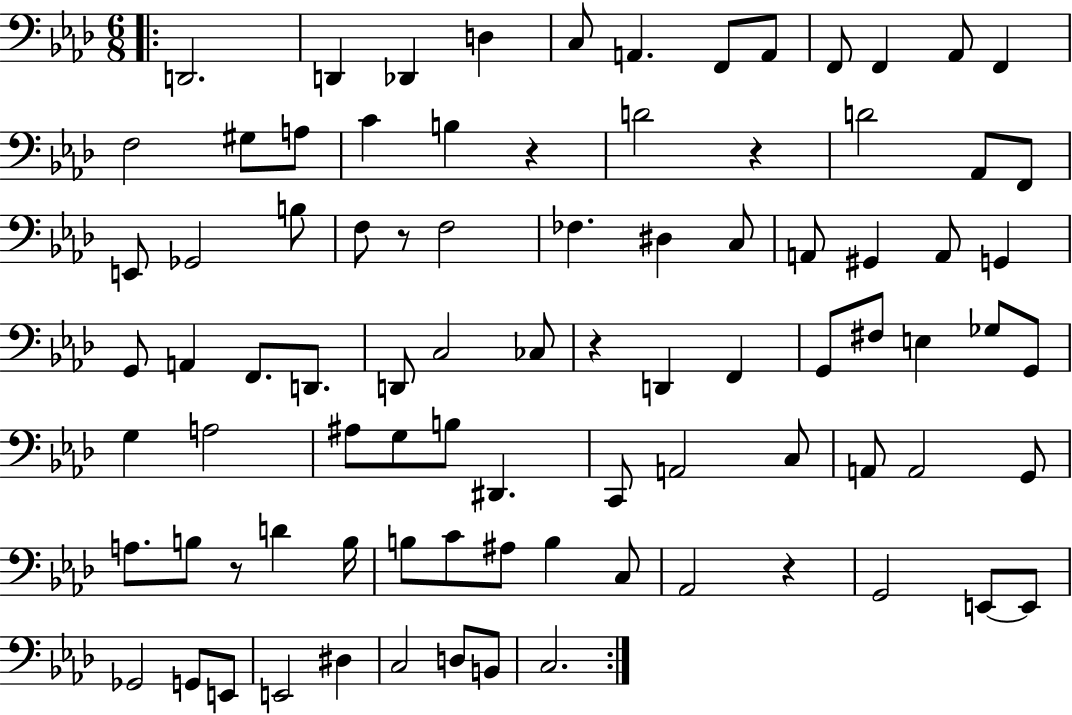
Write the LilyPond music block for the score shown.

{
  \clef bass
  \numericTimeSignature
  \time 6/8
  \key aes \major
  \repeat volta 2 { \bar ".|:" d,2. | d,4 des,4 d4 | c8 a,4. f,8 a,8 | f,8 f,4 aes,8 f,4 | \break f2 gis8 a8 | c'4 b4 r4 | d'2 r4 | d'2 aes,8 f,8 | \break e,8 ges,2 b8 | f8 r8 f2 | fes4. dis4 c8 | a,8 gis,4 a,8 g,4 | \break g,8 a,4 f,8. d,8. | d,8 c2 ces8 | r4 d,4 f,4 | g,8 fis8 e4 ges8 g,8 | \break g4 a2 | ais8 g8 b8 dis,4. | c,8 a,2 c8 | a,8 a,2 g,8 | \break a8. b8 r8 d'4 b16 | b8 c'8 ais8 b4 c8 | aes,2 r4 | g,2 e,8~ e,8 | \break ges,2 g,8 e,8 | e,2 dis4 | c2 d8 b,8 | c2. | \break }
}